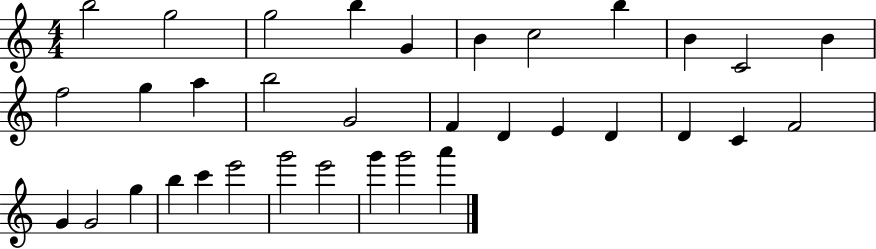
{
  \clef treble
  \numericTimeSignature
  \time 4/4
  \key c \major
  b''2 g''2 | g''2 b''4 g'4 | b'4 c''2 b''4 | b'4 c'2 b'4 | \break f''2 g''4 a''4 | b''2 g'2 | f'4 d'4 e'4 d'4 | d'4 c'4 f'2 | \break g'4 g'2 g''4 | b''4 c'''4 e'''2 | g'''2 e'''2 | g'''4 g'''2 a'''4 | \break \bar "|."
}